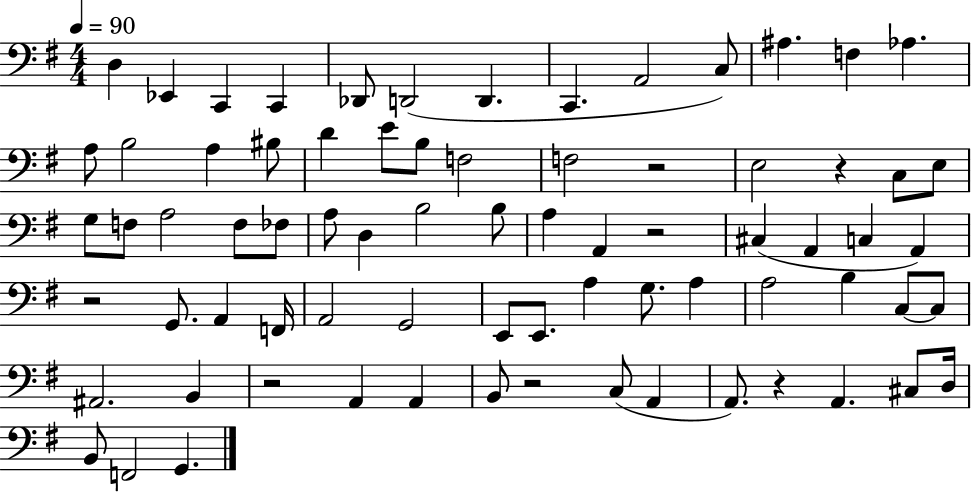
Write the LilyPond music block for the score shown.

{
  \clef bass
  \numericTimeSignature
  \time 4/4
  \key g \major
  \tempo 4 = 90
  d4 ees,4 c,4 c,4 | des,8 d,2( d,4. | c,4. a,2 c8) | ais4. f4 aes4. | \break a8 b2 a4 bis8 | d'4 e'8 b8 f2 | f2 r2 | e2 r4 c8 e8 | \break g8 f8 a2 f8 fes8 | a8 d4 b2 b8 | a4 a,4 r2 | cis4( a,4 c4 a,4) | \break r2 g,8. a,4 f,16 | a,2 g,2 | e,8 e,8. a4 g8. a4 | a2 b4 c8~ c8 | \break ais,2. b,4 | r2 a,4 a,4 | b,8 r2 c8( a,4 | a,8.) r4 a,4. cis8 d16 | \break b,8 f,2 g,4. | \bar "|."
}